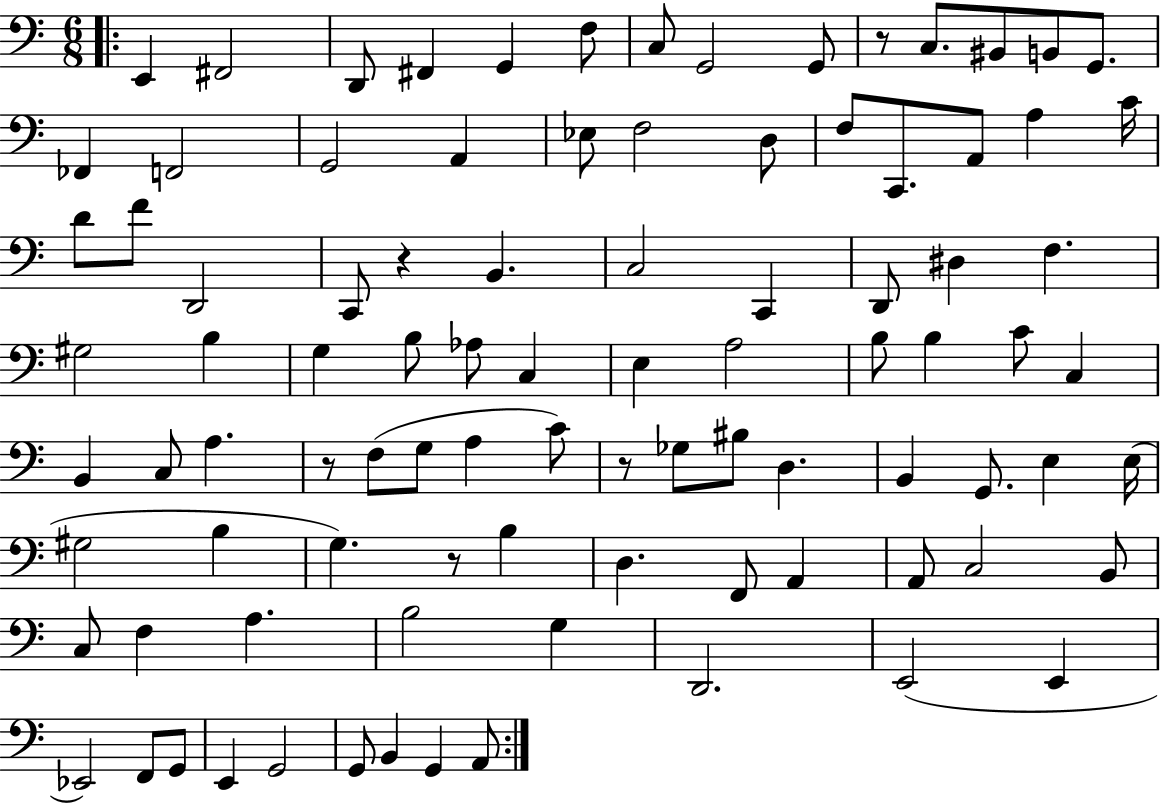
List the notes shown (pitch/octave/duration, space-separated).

E2/q F#2/h D2/e F#2/q G2/q F3/e C3/e G2/h G2/e R/e C3/e. B#2/e B2/e G2/e. Fb2/q F2/h G2/h A2/q Eb3/e F3/h D3/e F3/e C2/e. A2/e A3/q C4/s D4/e F4/e D2/h C2/e R/q B2/q. C3/h C2/q D2/e D#3/q F3/q. G#3/h B3/q G3/q B3/e Ab3/e C3/q E3/q A3/h B3/e B3/q C4/e C3/q B2/q C3/e A3/q. R/e F3/e G3/e A3/q C4/e R/e Gb3/e B#3/e D3/q. B2/q G2/e. E3/q E3/s G#3/h B3/q G3/q. R/e B3/q D3/q. F2/e A2/q A2/e C3/h B2/e C3/e F3/q A3/q. B3/h G3/q D2/h. E2/h E2/q Eb2/h F2/e G2/e E2/q G2/h G2/e B2/q G2/q A2/e